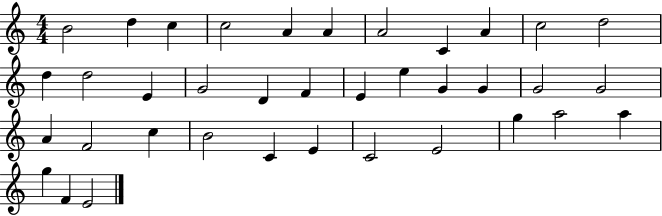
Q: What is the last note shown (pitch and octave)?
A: E4